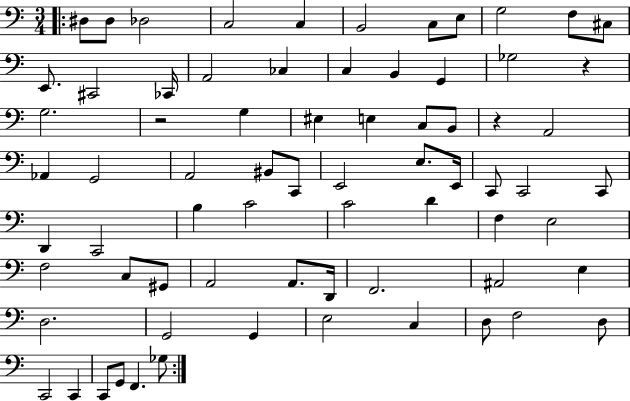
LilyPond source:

{
  \clef bass
  \numericTimeSignature
  \time 3/4
  \key c \major
  \repeat volta 2 { \bar ".|:" dis8 dis8 des2 | c2 c4 | b,2 c8 e8 | g2 f8 cis8 | \break e,8. cis,2 ces,16 | a,2 ces4 | c4 b,4 g,4 | ges2 r4 | \break g2. | r2 g4 | eis4 e4 c8 b,8 | r4 a,2 | \break aes,4 g,2 | a,2 bis,8 c,8 | e,2 e8. e,16 | c,8 c,2 c,8 | \break d,4 c,2 | b4 c'2 | c'2 d'4 | f4 e2 | \break f2 c8 gis,8 | a,2 a,8. d,16 | f,2. | ais,2 e4 | \break d2. | g,2 g,4 | e2 c4 | d8 f2 d8 | \break c,2 c,4 | c,8 g,8 f,4. ges8 | }
}